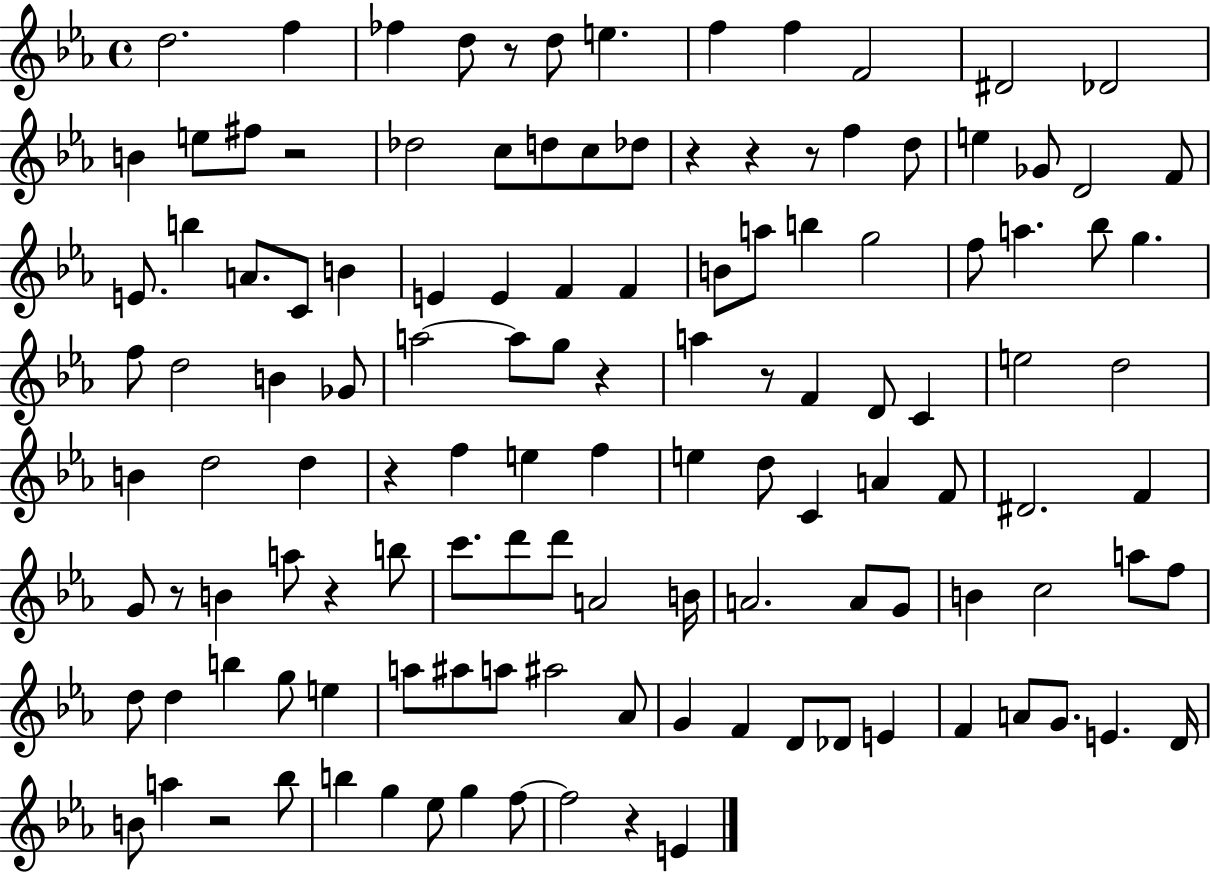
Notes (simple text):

D5/h. F5/q Fb5/q D5/e R/e D5/e E5/q. F5/q F5/q F4/h D#4/h Db4/h B4/q E5/e F#5/e R/h Db5/h C5/e D5/e C5/e Db5/e R/q R/q R/e F5/q D5/e E5/q Gb4/e D4/h F4/e E4/e. B5/q A4/e. C4/e B4/q E4/q E4/q F4/q F4/q B4/e A5/e B5/q G5/h F5/e A5/q. Bb5/e G5/q. F5/e D5/h B4/q Gb4/e A5/h A5/e G5/e R/q A5/q R/e F4/q D4/e C4/q E5/h D5/h B4/q D5/h D5/q R/q F5/q E5/q F5/q E5/q D5/e C4/q A4/q F4/e D#4/h. F4/q G4/e R/e B4/q A5/e R/q B5/e C6/e. D6/e D6/e A4/h B4/s A4/h. A4/e G4/e B4/q C5/h A5/e F5/e D5/e D5/q B5/q G5/e E5/q A5/e A#5/e A5/e A#5/h Ab4/e G4/q F4/q D4/e Db4/e E4/q F4/q A4/e G4/e. E4/q. D4/s B4/e A5/q R/h Bb5/e B5/q G5/q Eb5/e G5/q F5/e F5/h R/q E4/q